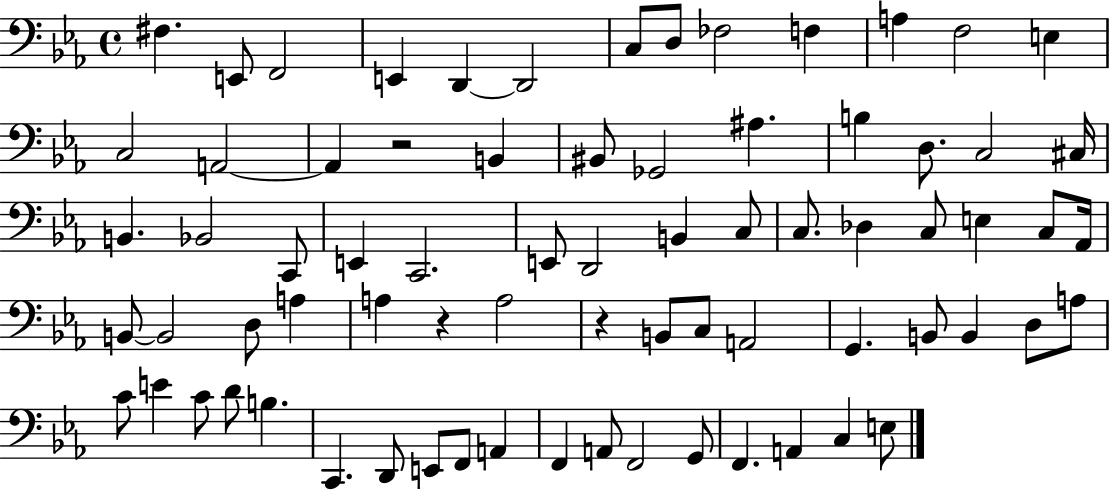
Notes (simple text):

F#3/q. E2/e F2/h E2/q D2/q D2/h C3/e D3/e Fb3/h F3/q A3/q F3/h E3/q C3/h A2/h A2/q R/h B2/q B#2/e Gb2/h A#3/q. B3/q D3/e. C3/h C#3/s B2/q. Bb2/h C2/e E2/q C2/h. E2/e D2/h B2/q C3/e C3/e. Db3/q C3/e E3/q C3/e Ab2/s B2/e B2/h D3/e A3/q A3/q R/q A3/h R/q B2/e C3/e A2/h G2/q. B2/e B2/q D3/e A3/e C4/e E4/q C4/e D4/e B3/q. C2/q. D2/e E2/e F2/e A2/q F2/q A2/e F2/h G2/e F2/q. A2/q C3/q E3/e